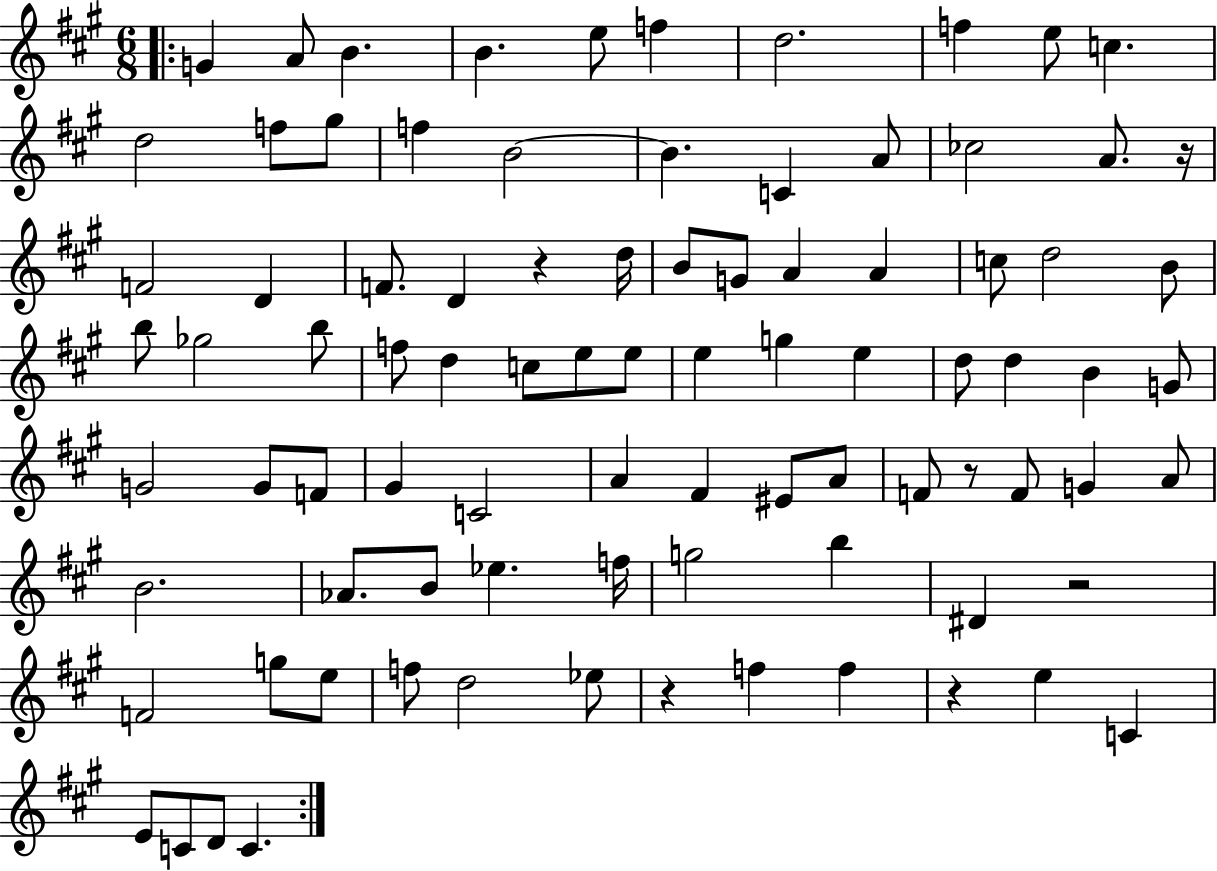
G4/q A4/e B4/q. B4/q. E5/e F5/q D5/h. F5/q E5/e C5/q. D5/h F5/e G#5/e F5/q B4/h B4/q. C4/q A4/e Cb5/h A4/e. R/s F4/h D4/q F4/e. D4/q R/q D5/s B4/e G4/e A4/q A4/q C5/e D5/h B4/e B5/e Gb5/h B5/e F5/e D5/q C5/e E5/e E5/e E5/q G5/q E5/q D5/e D5/q B4/q G4/e G4/h G4/e F4/e G#4/q C4/h A4/q F#4/q E#4/e A4/e F4/e R/e F4/e G4/q A4/e B4/h. Ab4/e. B4/e Eb5/q. F5/s G5/h B5/q D#4/q R/h F4/h G5/e E5/e F5/e D5/h Eb5/e R/q F5/q F5/q R/q E5/q C4/q E4/e C4/e D4/e C4/q.